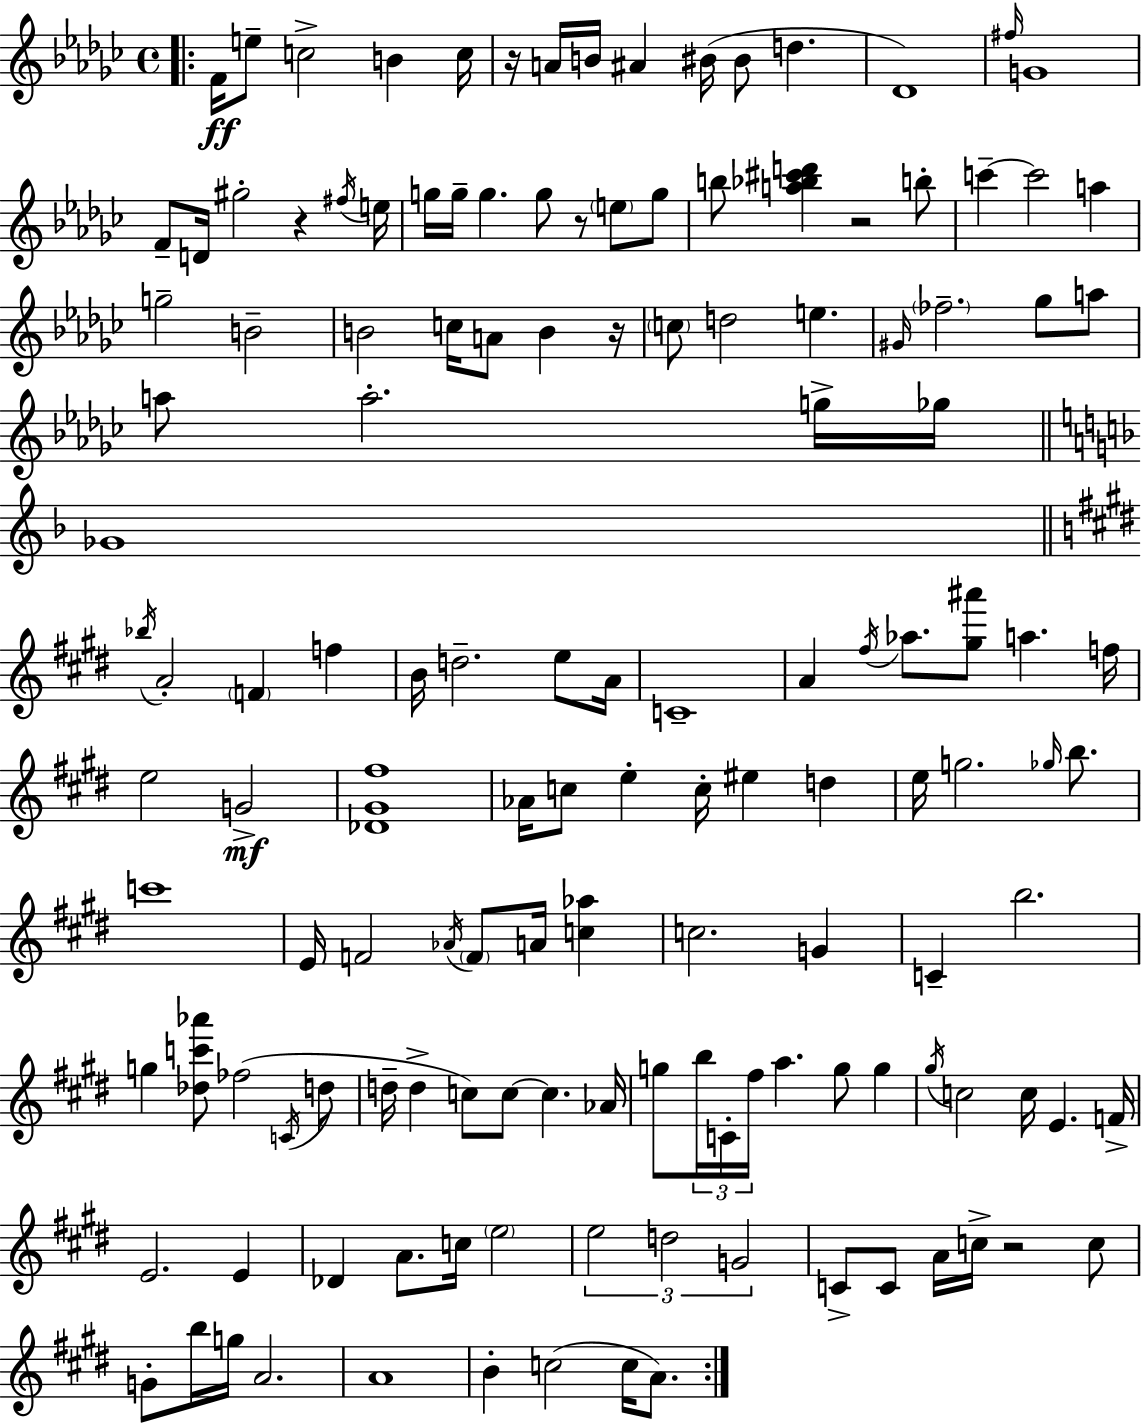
X:1
T:
M:C
L:1/8
K:Ebm
|: !ff!F/2 !tenuto!=e !accent!=c4 =B2 =c/2 | z/2 =A/2 =B/2 ^A2 (^B/2 ^B =d3 | D8) | {^f/2} =G8 |
!tenuto!F =D/2 .^g4 z2 {/^f/2} =e/2 | =g/2 !tenuto!=g/2 =g3 =g z =e =g | =b [=a_b^c'=d']2 z4 .=b | !tenuto!=c'2- =c'4 =a2 |
!tenuto!=g4 !tenuto!=B4 | =B4 =c/2 =A =B2 z/2 | =c =d4 =e3 | {^G/2} !tenuto!_f6 _g =a |
=a .=a6 !accent!=g/2 _g/2 ||
K:Dm
_G8 ||
K:E
{/_b/2} .A4 =F2 =f2 | B/2 !tenuto!=d6 e A/2 | !tenuto!=C8 | A2 {/f/2} _a3/2 [g^a'] =a3 =f/2 |
e4 !mf!!accent!=G4 | [_DGf]8 | _A/2 =c .e2 .=c/2 ^e2 =d2 | e/2 =g6 {_g/2} b3/2 |
=c'8 | E/2 =F4 {/_A/2} =F =A/2 [=c_a]2 | =c6 =G2 | !tenuto!=C2 b6 |
=g2 [_d=c'_a'] (_f4 {/=C/2} =d | !tenuto!=d/2 !accent!=d2 =c) =c- =c3 _A/2 | =g (3b/2 .=C/2 f/2 a3 =g =g2 | {/g/2} =c4 =c/2 E3 !accent!=F/2 |
E6 E2 | _D2 A3/2 =c/2 e4 | (3e4 =d4 =G4 | !accent!=C =C A/2 !accent!=c/2 z4 =c |
.=G b/2 =g/2 A6 | A8 | .B2 (=c4 =c/2 A3/2) :|